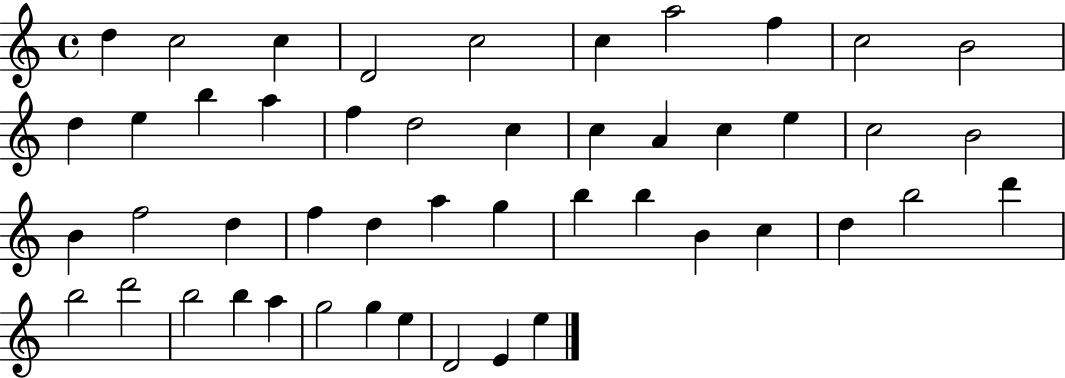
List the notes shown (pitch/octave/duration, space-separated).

D5/q C5/h C5/q D4/h C5/h C5/q A5/h F5/q C5/h B4/h D5/q E5/q B5/q A5/q F5/q D5/h C5/q C5/q A4/q C5/q E5/q C5/h B4/h B4/q F5/h D5/q F5/q D5/q A5/q G5/q B5/q B5/q B4/q C5/q D5/q B5/h D6/q B5/h D6/h B5/h B5/q A5/q G5/h G5/q E5/q D4/h E4/q E5/q